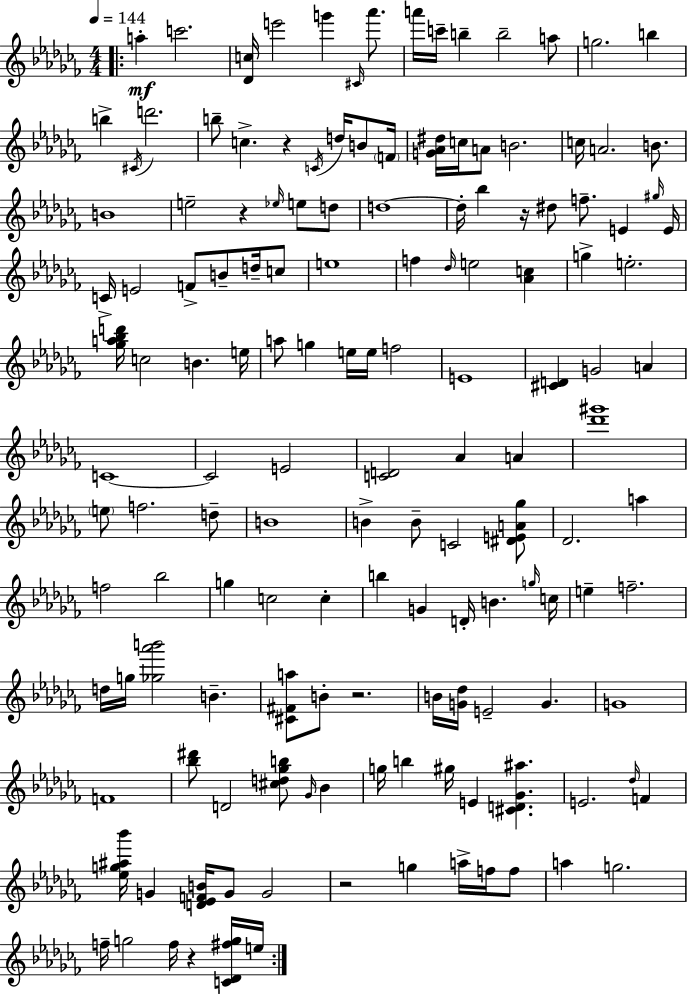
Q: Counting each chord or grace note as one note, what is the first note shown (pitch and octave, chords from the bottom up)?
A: A5